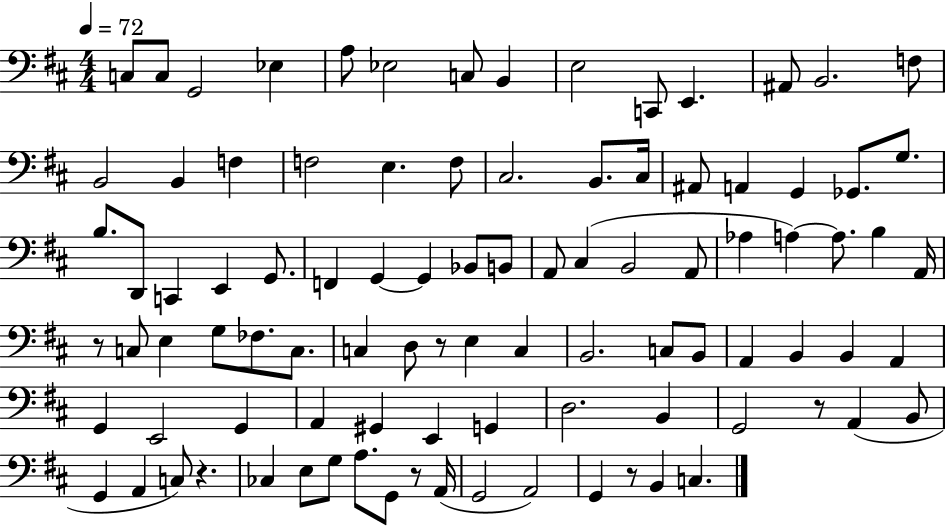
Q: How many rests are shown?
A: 6